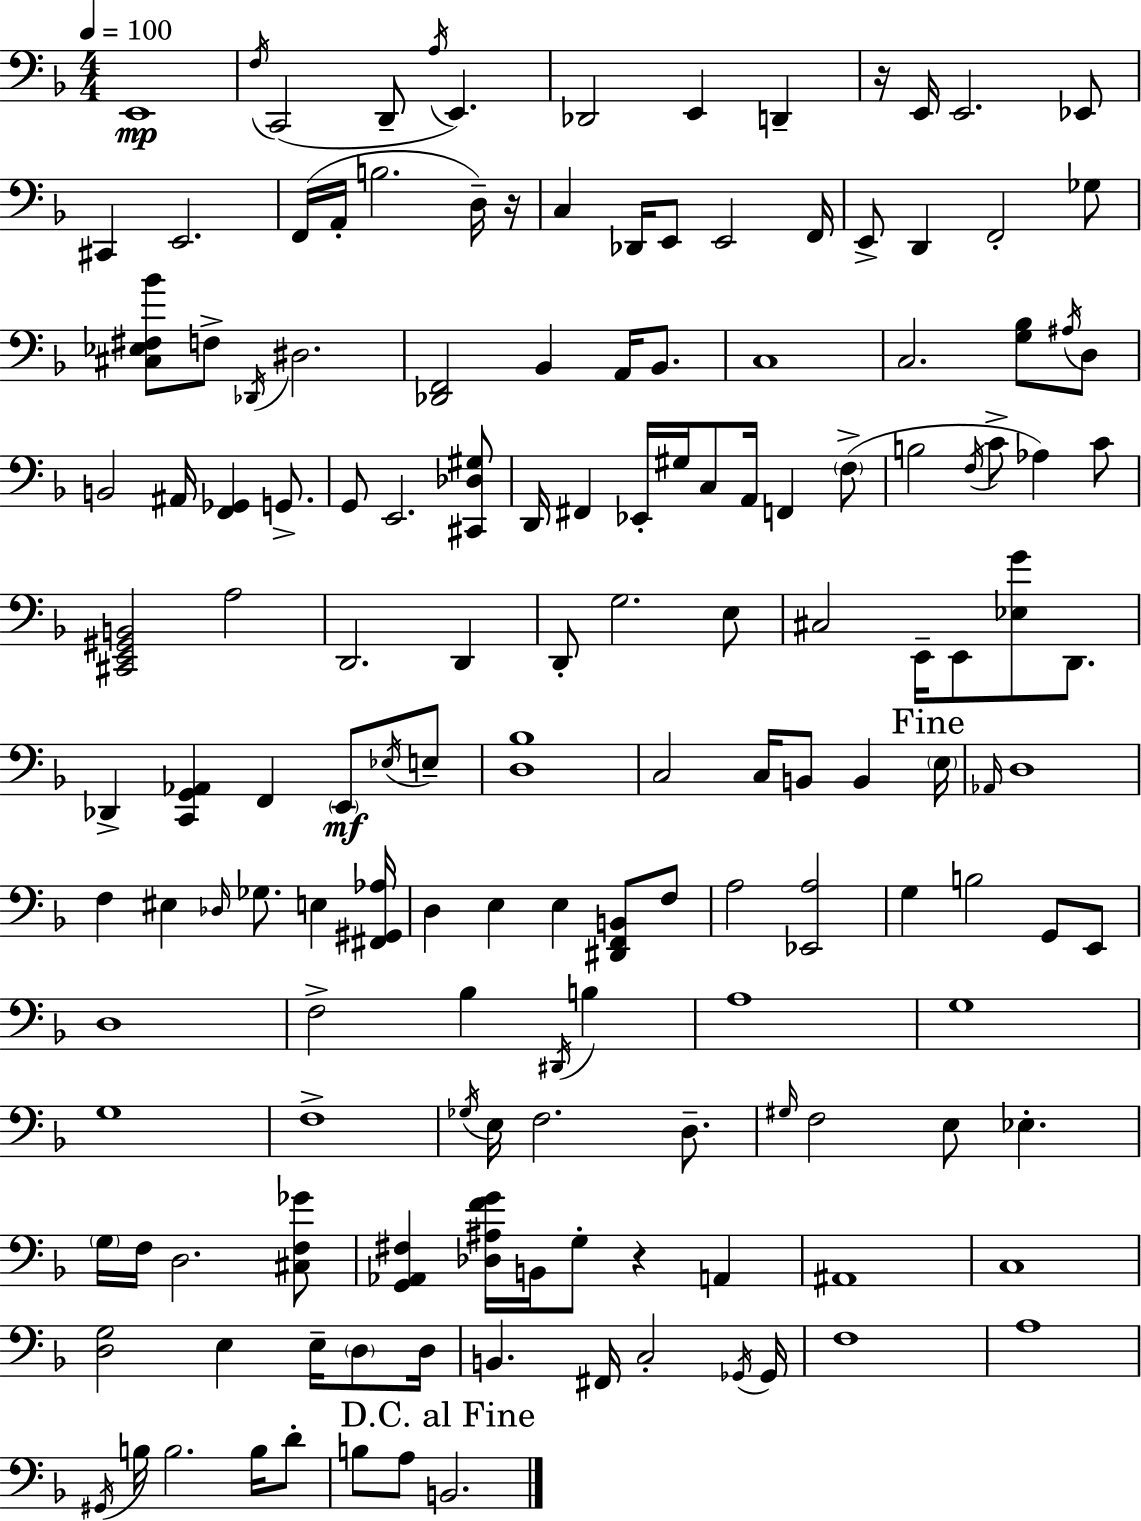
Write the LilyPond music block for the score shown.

{
  \clef bass
  \numericTimeSignature
  \time 4/4
  \key f \major
  \tempo 4 = 100
  e,1\mp | \acciaccatura { f16 } c,2( d,8-- \acciaccatura { a16 } e,4.) | des,2 e,4 d,4-- | r16 e,16 e,2. ees,8 | \break cis,4 e,2. | f,16( a,16-. b2. d16--) r16 | c4 des,16 e,8 e,2 f,16 | e,8-> d,4 f,2-. ges8 | \break <cis ees fis bes'>8 f8-> \acciaccatura { des,16 } dis2. | <des, f,>2 bes,4 a,16 bes,8. | c1 | c2. <g bes>8 \acciaccatura { ais16 } d8 | \break b,2 ais,16 <f, ges,>4 g,8.-> | g,8 e,2. <cis, des gis>8 | d,16 fis,4 ees,16-. gis16 c8 a,16 f,4 \parenthesize f8->( | b2 \acciaccatura { f16 } c'8-> aes4) c'8 | \break <cis, e, gis, b,>2 a2 | d,2. d,4 | d,8-. g2. e8 | cis2 e,16-- e,8 <ees g'>8 d,8. | \break des,4-> <c, g, aes,>4 f,4 \parenthesize e,8\mf \acciaccatura { ees16 } e8-- | <d bes>1 | c2 c16 b,8 b,4 \parenthesize e16 | \once \override Score.RehearsalMark.break-visibility = #begin-of-line-invisible \once \override Score.RehearsalMark.self-alignment-X = #RIGHT \mark "Fine" \grace { aes,16 } d1 | \break f4 eis4 \grace { des16 } ges8. e4 <fis, gis, aes>16 | d4 e4 e4 <dis, f, b,>8 f8 | a2 <ees, a>2 | g4 b2 g,8 e,8 | \break d1 | f2-> bes4 \acciaccatura { dis,16 } b4 | a1 | g1 | \break g1 | f1-> | \acciaccatura { ges16 } e16 f2. d8.-- | \grace { gis16 } f2 e8 ees4.-. | \break \parenthesize g16 f16 d2. <cis f ges'>8 | <g, aes, fis>4 <des ais f' g'>16 b,16 g8-. r4 a,4 | ais,1 | c1 | \break <d g>2 e4 e16-- \parenthesize d8 d16 | b,4. fis,16 c2-. \acciaccatura { ges,16 } ges,16 | f1 | a1 | \break \acciaccatura { gis,16 } b16 b2. b16 d'8-. | b8 a8 b,2. | \once \override Score.RehearsalMark.break-visibility = #begin-of-line-invisible \once \override Score.RehearsalMark.self-alignment-X = #RIGHT \mark "D.C. al Fine" \bar "|."
}